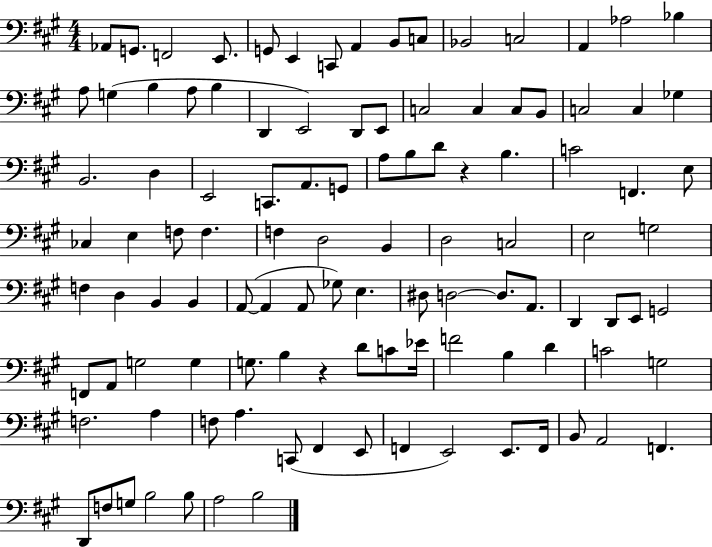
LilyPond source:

{
  \clef bass
  \numericTimeSignature
  \time 4/4
  \key a \major
  aes,8 g,8. f,2 e,8. | g,8 e,4 c,8 a,4 b,8 c8 | bes,2 c2 | a,4 aes2 bes4 | \break a8 g4( b4 a8 b4 | d,4 e,2) d,8 e,8 | c2 c4 c8 b,8 | c2 c4 ges4 | \break b,2. d4 | e,2 c,8. a,8. g,8 | a8 b8 d'8 r4 b4. | c'2 f,4. e8 | \break ces4 e4 f8 f4. | f4 d2 b,4 | d2 c2 | e2 g2 | \break f4 d4 b,4 b,4 | a,8~( a,4 a,8 ges8) e4. | dis8 d2~ d8. a,8. | d,4 d,8 e,8 g,2 | \break f,8 a,8 g2 g4 | g8. b4 r4 d'8 c'8 ees'16 | f'2 b4 d'4 | c'2 g2 | \break f2. a4 | f8 a4. c,8( fis,4 e,8 | f,4 e,2) e,8. f,16 | b,8 a,2 f,4. | \break d,8 f8 g8 b2 b8 | a2 b2 | \bar "|."
}